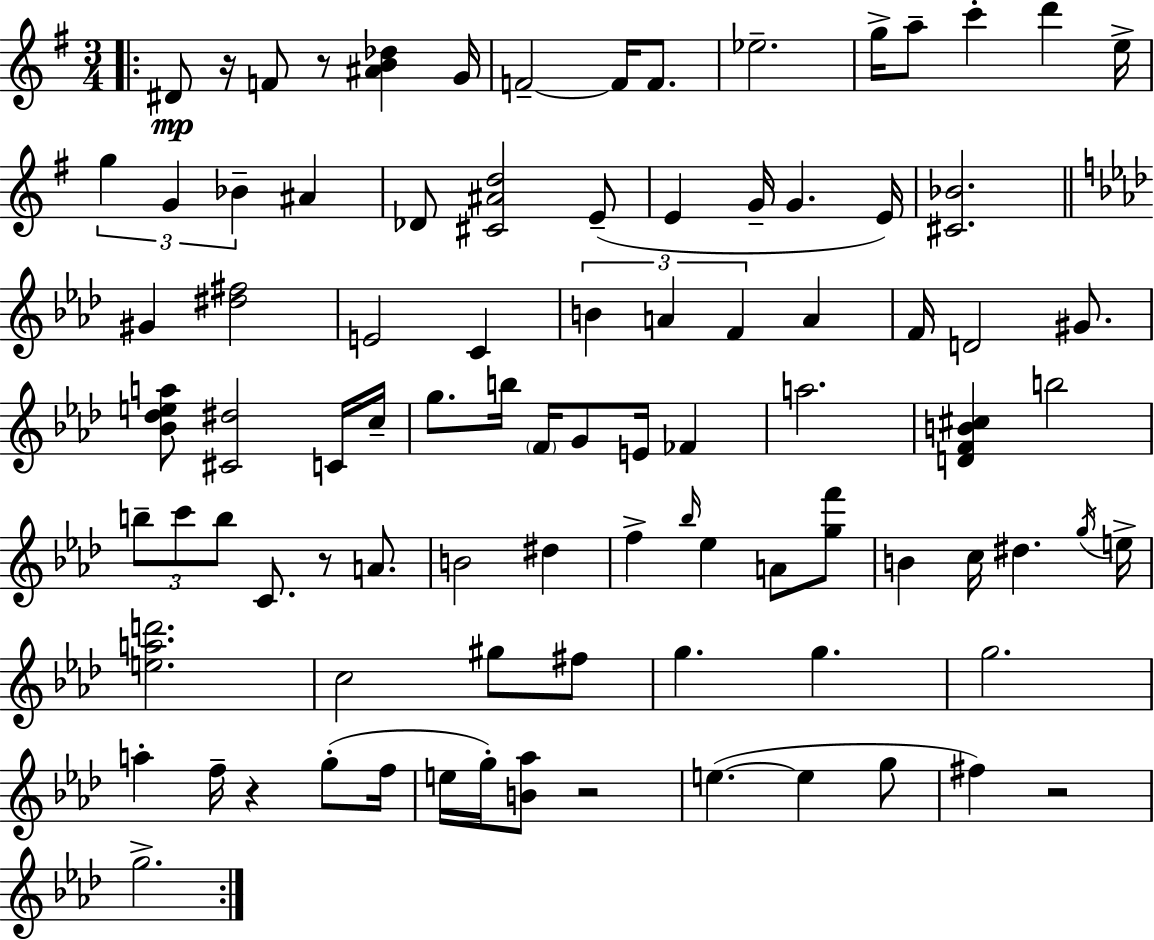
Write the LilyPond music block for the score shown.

{
  \clef treble
  \numericTimeSignature
  \time 3/4
  \key e \minor
  \repeat volta 2 { \bar ".|:" dis'8\mp r16 f'8 r8 <ais' b' des''>4 g'16 | f'2--~ f'16 f'8. | ees''2.-- | g''16-> a''8-- c'''4-. d'''4 e''16-> | \break \tuplet 3/2 { g''4 g'4 bes'4-- } ais'4 | des'8 <cis' ais' d''>2 e'8--( | e'4 g'16-- g'4. e'16) | <cis' bes'>2. | \break \bar "||" \break \key aes \major gis'4 <dis'' fis''>2 | e'2 c'4 | \tuplet 3/2 { b'4 a'4 f'4 } a'4 | f'16 d'2 gis'8. | \break <bes' des'' e'' a''>8 <cis' dis''>2 c'16 c''16-- | g''8. b''16 \parenthesize f'16 g'8 e'16 fes'4 | a''2. | <d' f' b' cis''>4 b''2 | \break \tuplet 3/2 { b''8-- c'''8 b''8 } c'8. r8 a'8. | b'2 dis''4 | f''4-> \grace { bes''16 } ees''4 a'8 <g'' f'''>8 | b'4 c''16 dis''4. \acciaccatura { g''16 } e''16-> | \break <e'' a'' d'''>2. | c''2 gis''8 fis''8 | g''4. g''4. | g''2. | \break a''4-. f''16-- r4 g''8-.( f''16 | e''16 g''16-.) <b' aes''>8 r2 | e''4.~( e''4 g''8 | fis''4) r2 | \break g''2.-> | }
}